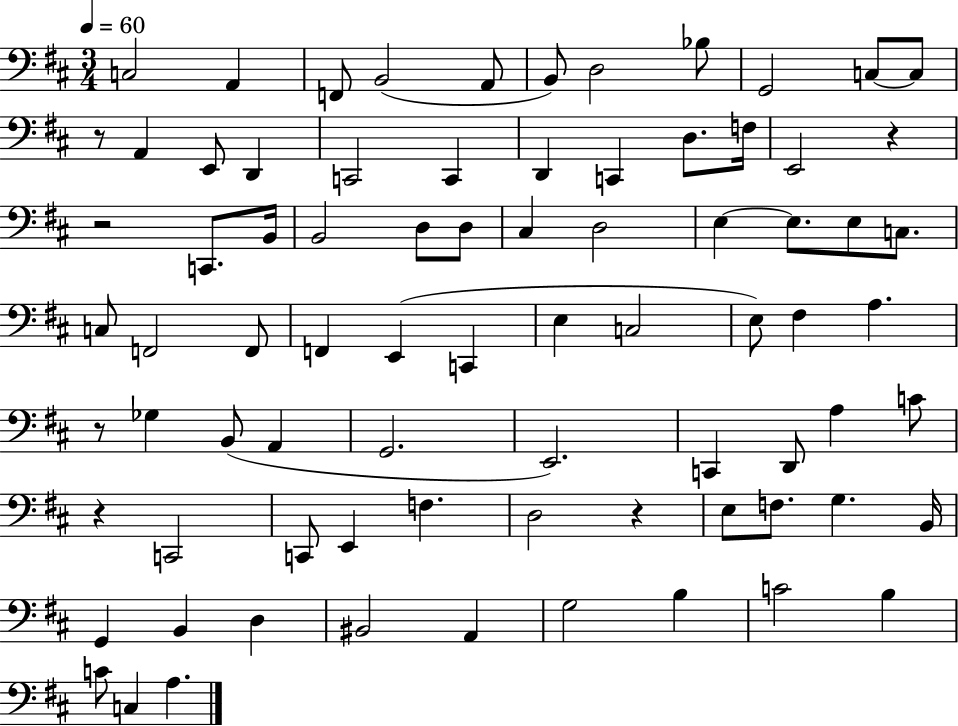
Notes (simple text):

C3/h A2/q F2/e B2/h A2/e B2/e D3/h Bb3/e G2/h C3/e C3/e R/e A2/q E2/e D2/q C2/h C2/q D2/q C2/q D3/e. F3/s E2/h R/q R/h C2/e. B2/s B2/h D3/e D3/e C#3/q D3/h E3/q E3/e. E3/e C3/e. C3/e F2/h F2/e F2/q E2/q C2/q E3/q C3/h E3/e F#3/q A3/q. R/e Gb3/q B2/e A2/q G2/h. E2/h. C2/q D2/e A3/q C4/e R/q C2/h C2/e E2/q F3/q. D3/h R/q E3/e F3/e. G3/q. B2/s G2/q B2/q D3/q B#2/h A2/q G3/h B3/q C4/h B3/q C4/e C3/q A3/q.